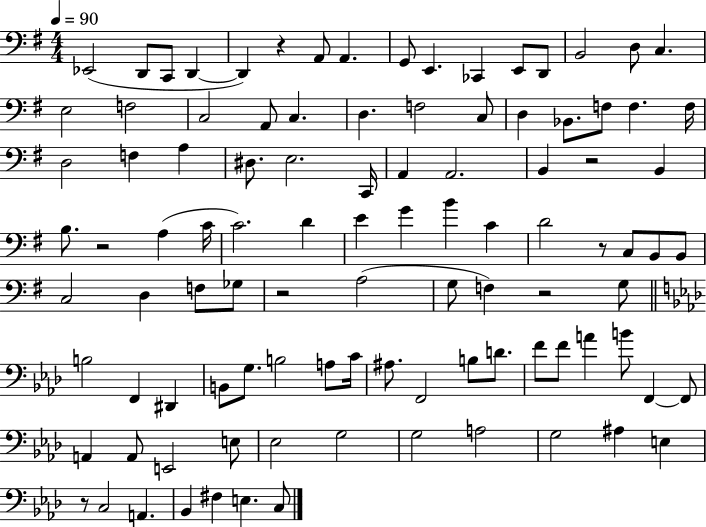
{
  \clef bass
  \numericTimeSignature
  \time 4/4
  \key g \major
  \tempo 4 = 90
  ees,2( d,8 c,8 d,4~ | d,4) r4 a,8 a,4. | g,8 e,4. ces,4 e,8 d,8 | b,2 d8 c4. | \break e2 f2 | c2 a,8 c4. | d4. f2 c8 | d4 bes,8. f8 f4. f16 | \break d2 f4 a4 | dis8. e2. c,16 | a,4 a,2. | b,4 r2 b,4 | \break b8. r2 a4( c'16 | c'2.) d'4 | e'4 g'4 b'4 c'4 | d'2 r8 c8 b,8 b,8 | \break c2 d4 f8 ges8 | r2 a2( | g8 f4) r2 g8 | \bar "||" \break \key aes \major b2 f,4 dis,4 | b,8 g8. b2 a8 c'16 | ais8. f,2 b8 d'8. | f'8 f'8 a'4 b'8 f,4~ f,8 | \break a,4 a,8 e,2 e8 | ees2 g2 | g2 a2 | g2 ais4 e4 | \break r8 c2 a,4. | bes,4 fis4 e4. c8 | \bar "|."
}